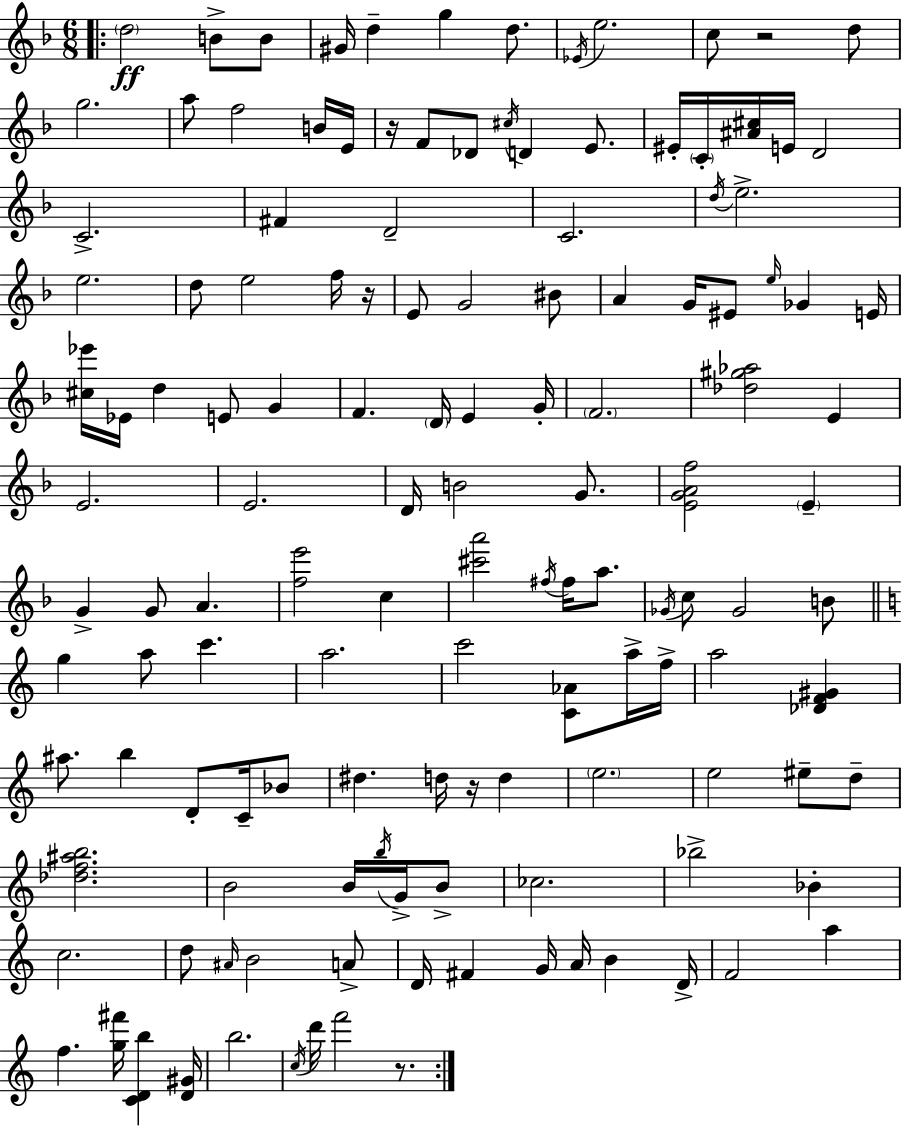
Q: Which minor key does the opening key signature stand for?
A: D minor